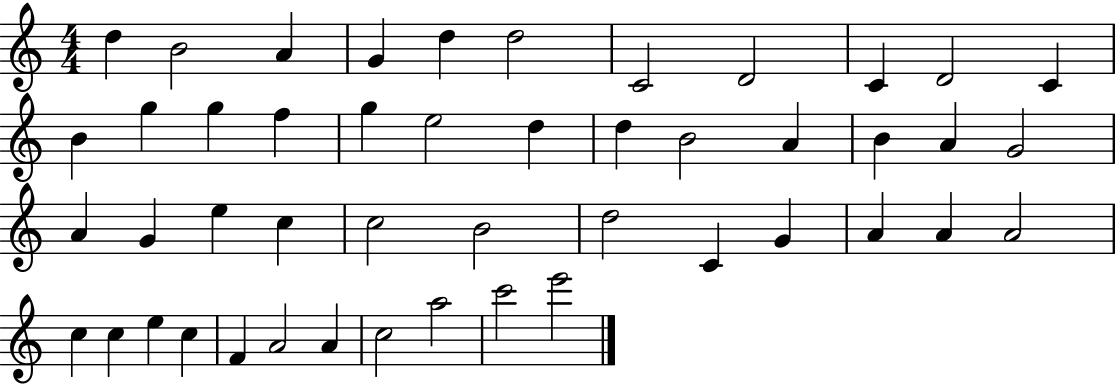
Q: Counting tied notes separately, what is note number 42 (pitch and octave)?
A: A4